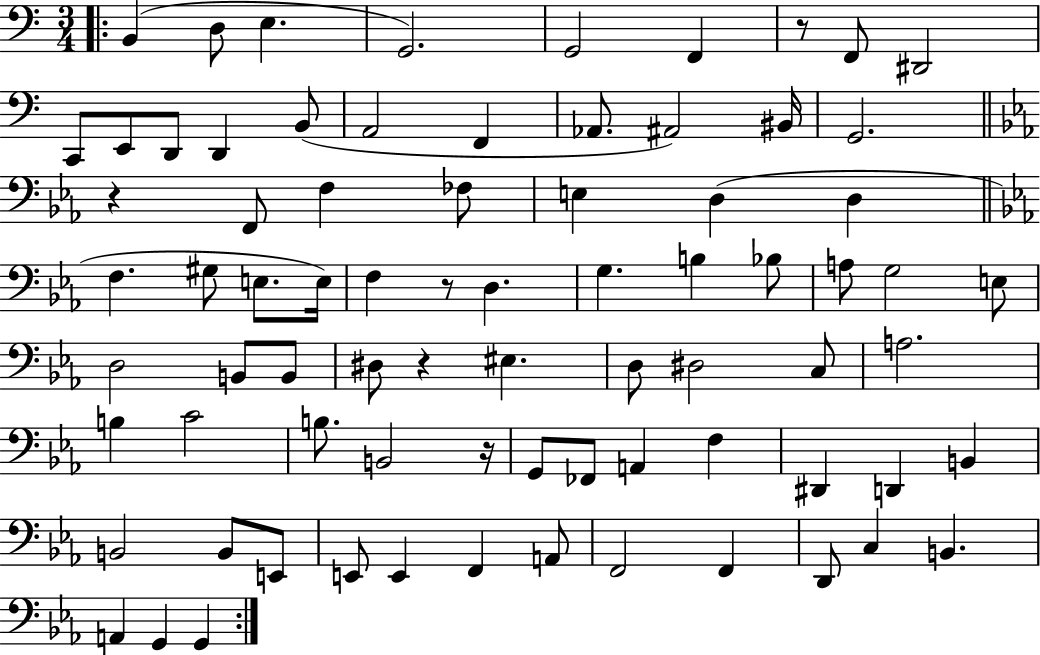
{
  \clef bass
  \numericTimeSignature
  \time 3/4
  \key c \major
  \repeat volta 2 { \bar ".|:" b,4( d8 e4. | g,2.) | g,2 f,4 | r8 f,8 dis,2 | \break c,8 e,8 d,8 d,4 b,8( | a,2 f,4 | aes,8. ais,2) bis,16 | g,2. | \break \bar "||" \break \key ees \major r4 f,8 f4 fes8 | e4 d4( d4 | \bar "||" \break \key c \minor f4. gis8 e8. e16) | f4 r8 d4. | g4. b4 bes8 | a8 g2 e8 | \break d2 b,8 b,8 | dis8 r4 eis4. | d8 dis2 c8 | a2. | \break b4 c'2 | b8. b,2 r16 | g,8 fes,8 a,4 f4 | dis,4 d,4 b,4 | \break b,2 b,8 e,8 | e,8 e,4 f,4 a,8 | f,2 f,4 | d,8 c4 b,4. | \break a,4 g,4 g,4 | }
}